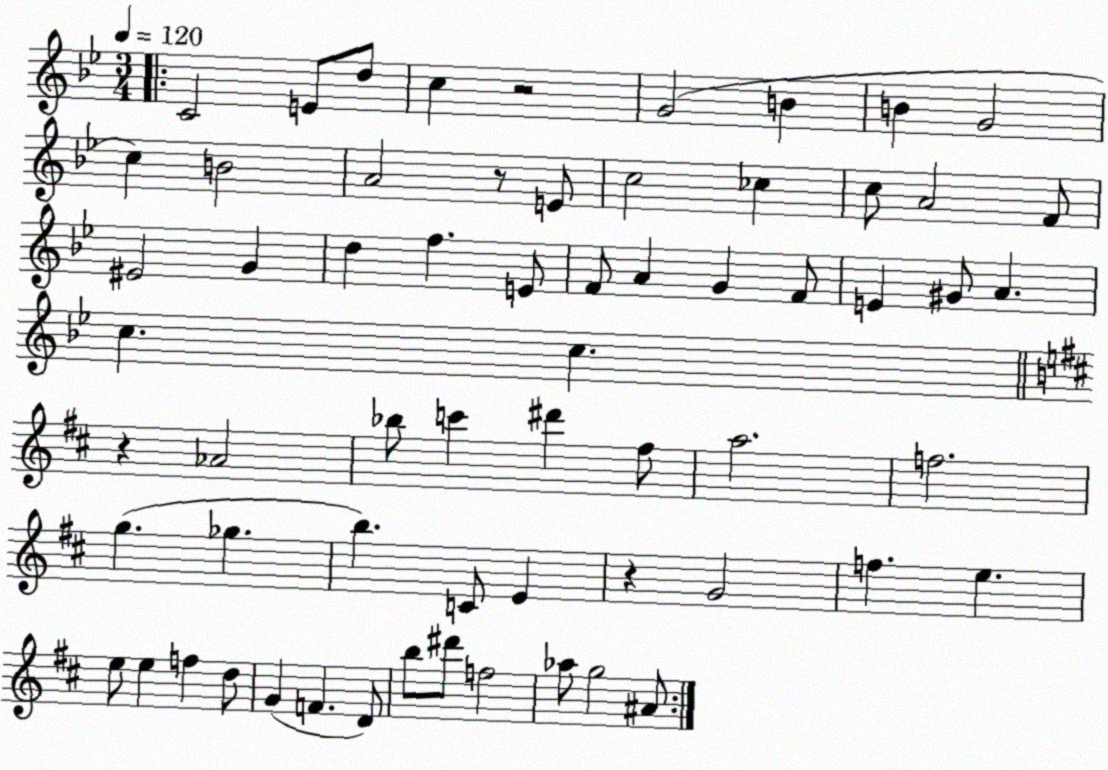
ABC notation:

X:1
T:
M:3/4
L:1/8
Q:1/4=120
K:Bb
|: C4 =E d | c2 z4 | (G4 =B2 | =B2 G4 |
c2) =B4 | A4 z =E | c4 _c2 | c A4 F |
^E4 G2 | d2 f3 =E | F A2 G2 F | =E2 ^G A3 |
c3 c3 ||
K:Bm
z2 _A4 | _b =c'2 ^d'2 f | a6 | =f6 |
(g3 _g3 | b3) =C E2 | z2 G4 | =f3 e3 |
e e2 =f2 d | (G2 =F3 D) | b ^d' =f4 | _a g4 ^A :|